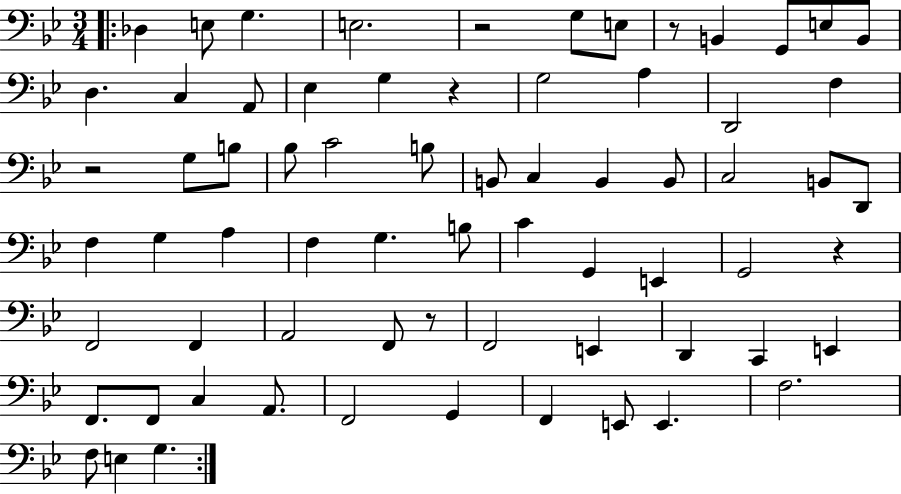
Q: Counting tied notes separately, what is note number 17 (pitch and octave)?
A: A3